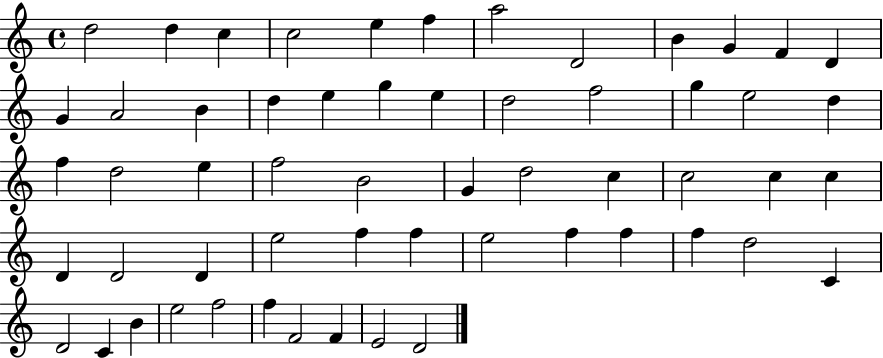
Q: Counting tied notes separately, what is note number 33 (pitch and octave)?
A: C5